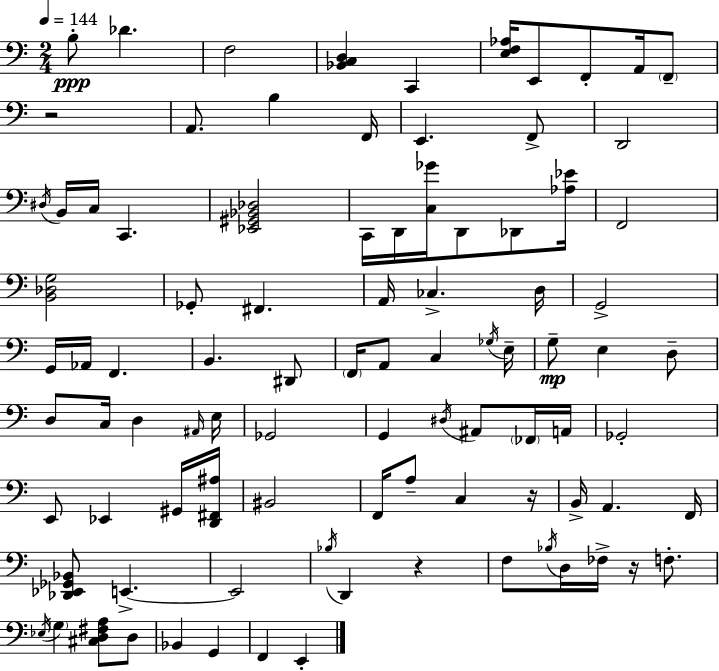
X:1
T:
M:2/4
L:1/8
Q:1/4=144
K:Am clef=bass
!ppp!.B, _D3 | F,4 | [_B,,C,D,]2 C,,2 | [E,F,_A,]/2 E,, .F,, =A,,/2 !tenuto!F,, |
z4 | A,,3/2 B,2 F,,/2 | E,,3 !accent!F,, | D,,4 |
{/^D,/2} B,,/2 C,/2 C,,3 | [_E,,^G,,_B,,_D,]4 | C,,/2 D,,/2 [C,_G]/2 D,, _D,, [_A,_E]/2 | F,,4 |
[B,,_D,G,]4 | ._G,, ^F,,3 | A,,/2 !accent!_C,3 D,/2 | !accent!G,,4 |
G,,/2 _A,,/2 F,,3 | B,,3 ^D,, | F,,/2 A,, C,2 {/_G,/2} !tenuto!E,/2 | !mp!!tenuto!G, E,2 !tenuto!D, |
D, C,/2 D,2 {^A,,/2} E,/2 | _G,,4 | G,,2 {/^D,/2} ^A,, _F,,/2 =A,,/2 | ._G,,4 |
E,, _E,,2 ^G,,/2 [D,,^F,,^A,]/2 | ^B,,4 | F,,/2 !tenuto!A, C,2 z/2 | !accent!B,,/2 A,,3 F,,/2 |
[_D,,_E,,_G,,_B,,] !accent!=E,,3- | E,,4 | {/_B,/2} D,,2 z2 | F, {/_B,/2} D,/2 !accent!_F,/2 z/2 .=F,3/2 |
{/_E,/2} G,2 [^C,D,^F,A,] D, | _B,,2 G,,2 | F,,2 .E,,2 |]